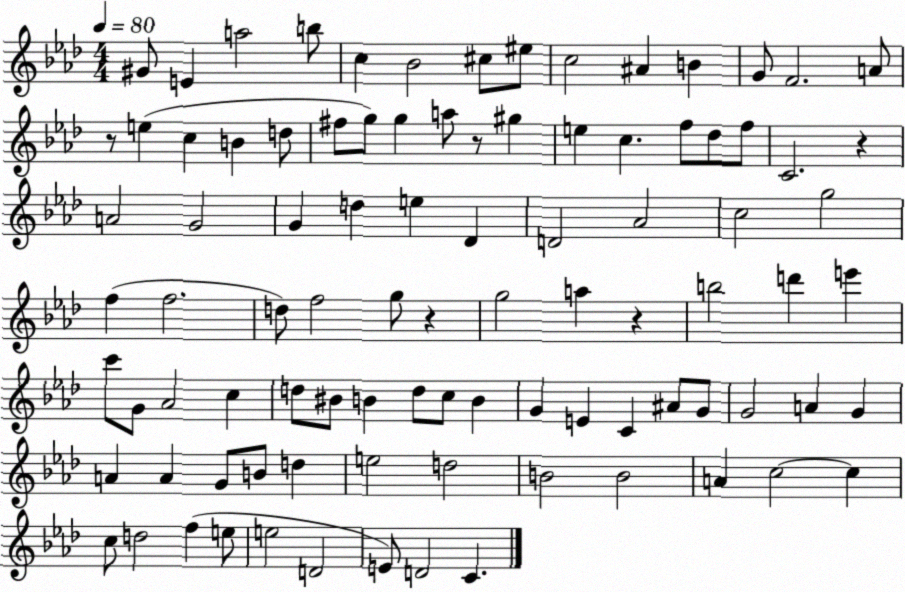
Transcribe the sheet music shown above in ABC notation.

X:1
T:
M:4/4
L:1/8
Q:1/4=80
K:Ab
^G =E2 =a4 =b | c2 B4 ^c ^e | c4 ^A2 =B2 | G F6 =A |
z (=e2 c2 =B2 =d | ^f g) g2 =a z ^g2 | =e2 c3 f d f | C6 z2 |
=A4 G4 | G2 =d2 =e2 _D2 | =D4 A4 | c4 g4 |
(f2 f6 | =d) f4 g z2 | g4 =a2 z2 | =b4 =d'2 =e'2 |
c' G A4 c2 | =d ^B =B2 =d c =B2 | G2 =E2 C2 ^A G | G4 =A2 G2 |
=A2 =A2 G =B =d2 | =e4 =d4 | =B4 =B4 | =A2 c4- c2 |
c =d4 (f2 =e | =e4 =D4 | =E) =D4 C3 |]